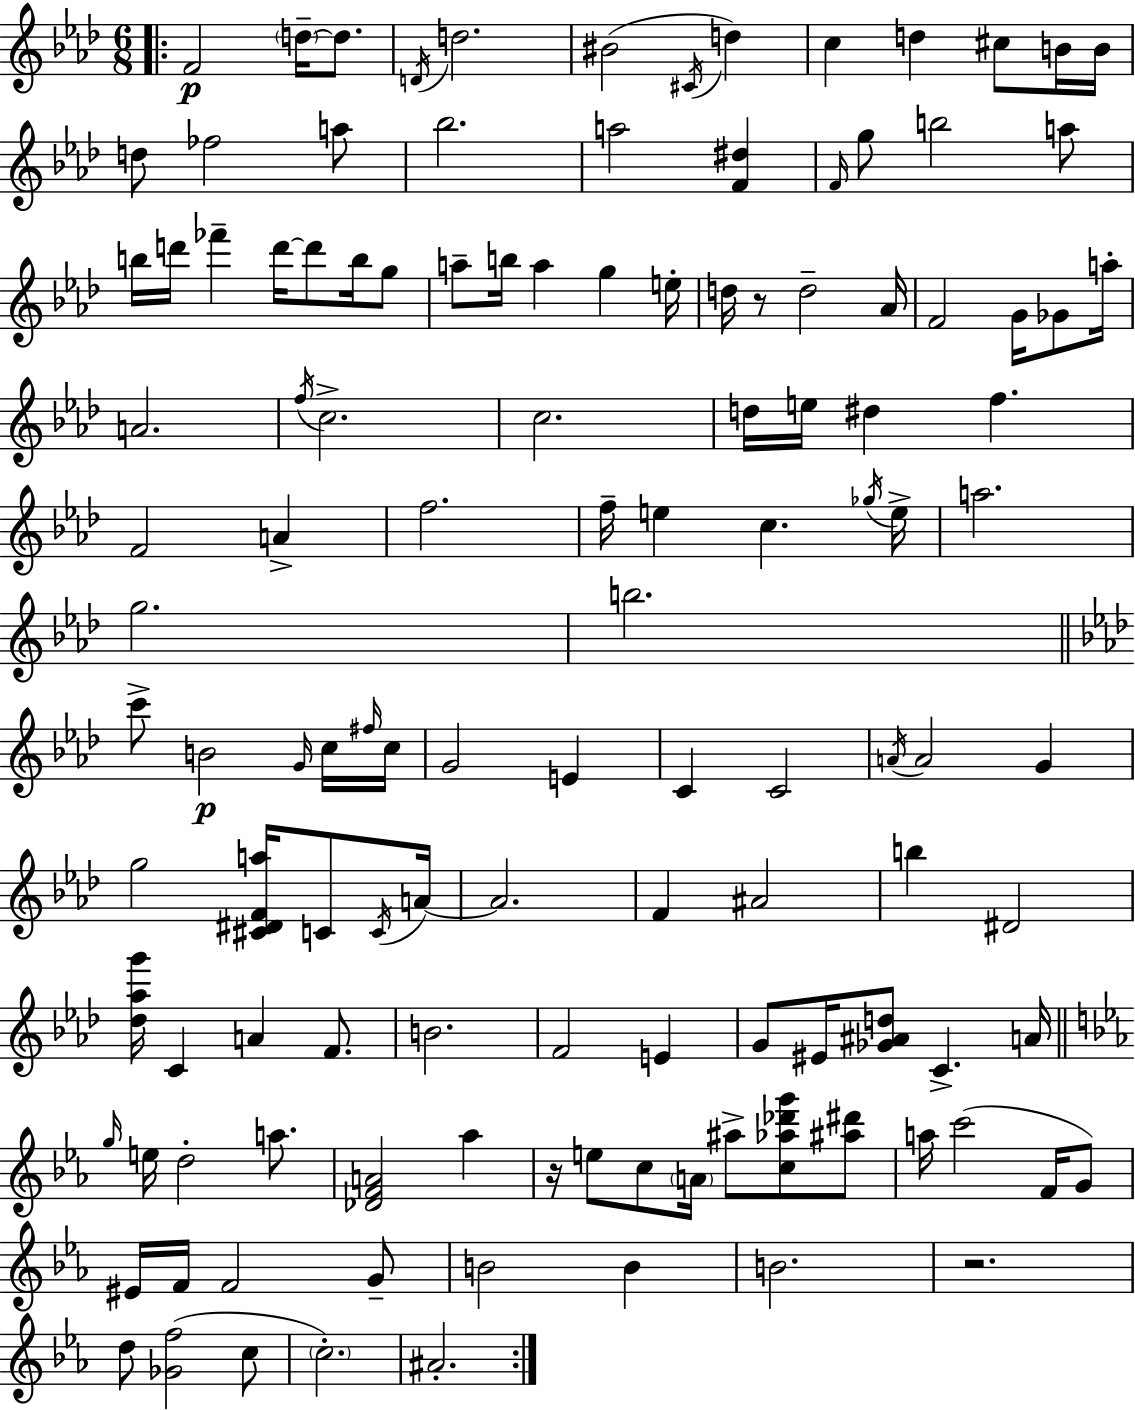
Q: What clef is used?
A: treble